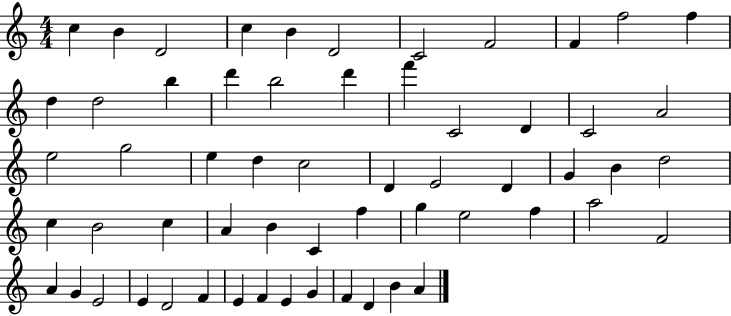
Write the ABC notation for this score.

X:1
T:
M:4/4
L:1/8
K:C
c2 B2 D4 | c2 B2 D4 | C4 F4 | F2 f4 f2 |
d2 d4 b2 | d'2 b4 d'2 | f'2 C4 D2 | C4 A4 |
e4 g4 | e2 d2 c4 | D2 E4 D2 | G2 B2 d4 |
c2 B4 c2 | A2 B2 C2 f2 | g2 e4 f2 | a4 F4 |
A2 G2 E4 | E2 D4 F2 | E2 F2 E2 G2 | F2 D2 B2 A2 |]